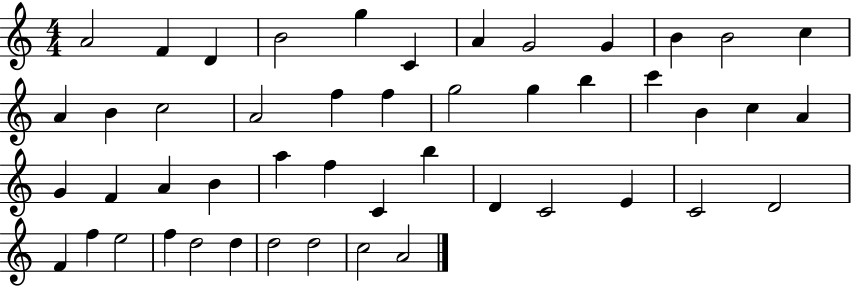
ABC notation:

X:1
T:
M:4/4
L:1/8
K:C
A4 F2 D2 | B4 g2 C2 | A2 G4 G2 | B2 B4 c2 |
A2 B2 c4 | A4 f2 f2 | g4 g2 b2 | c'2 B2 c2 A2 |
G2 F2 A2 B2 | a2 f2 C2 b2 | D2 C4 E2 | C4 D4 |
F2 f2 e4 | f2 d4 d2 | d4 d4 | c4 A4 |]